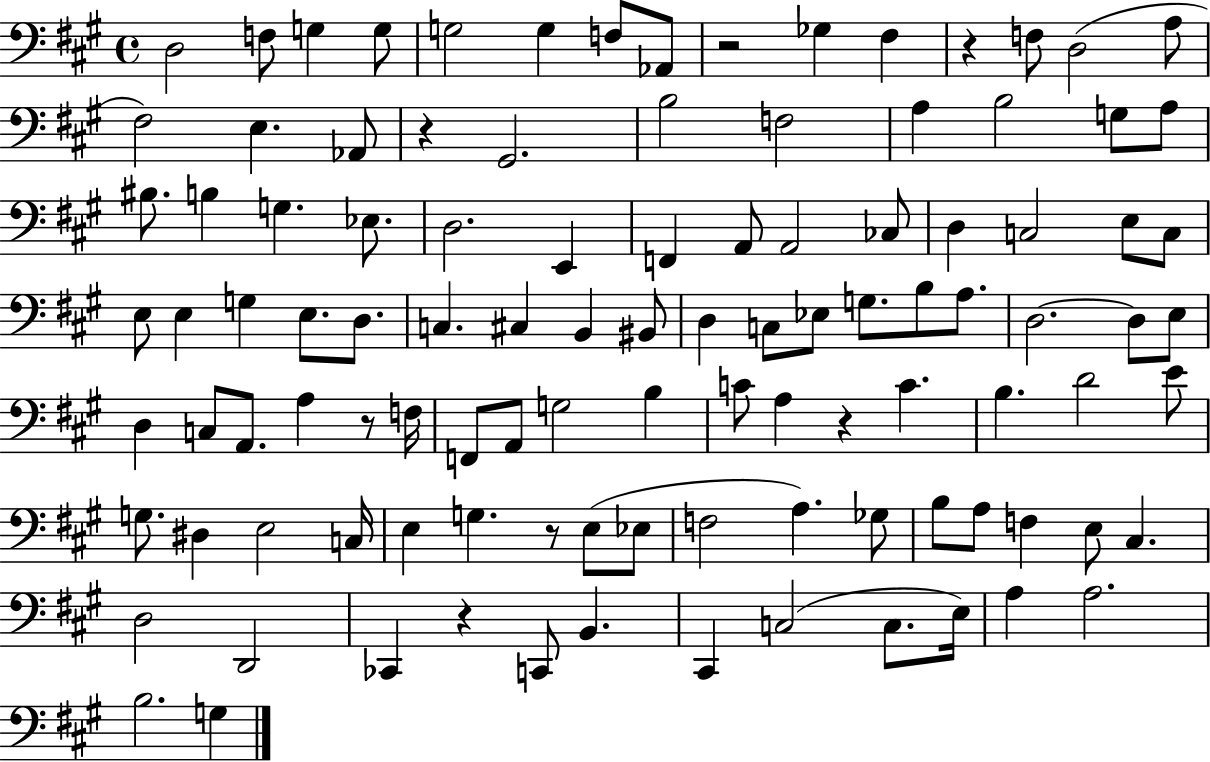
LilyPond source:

{
  \clef bass
  \time 4/4
  \defaultTimeSignature
  \key a \major
  d2 f8 g4 g8 | g2 g4 f8 aes,8 | r2 ges4 fis4 | r4 f8 d2( a8 | \break fis2) e4. aes,8 | r4 gis,2. | b2 f2 | a4 b2 g8 a8 | \break bis8. b4 g4. ees8. | d2. e,4 | f,4 a,8 a,2 ces8 | d4 c2 e8 c8 | \break e8 e4 g4 e8. d8. | c4. cis4 b,4 bis,8 | d4 c8 ees8 g8. b8 a8. | d2.~ d8 e8 | \break d4 c8 a,8. a4 r8 f16 | f,8 a,8 g2 b4 | c'8 a4 r4 c'4. | b4. d'2 e'8 | \break g8. dis4 e2 c16 | e4 g4. r8 e8( ees8 | f2 a4.) ges8 | b8 a8 f4 e8 cis4. | \break d2 d,2 | ces,4 r4 c,8 b,4. | cis,4 c2( c8. e16) | a4 a2. | \break b2. g4 | \bar "|."
}